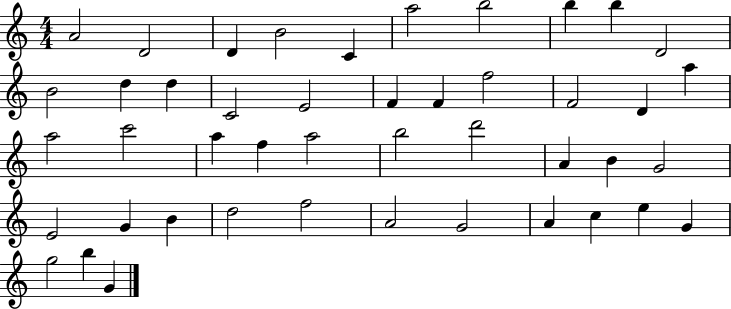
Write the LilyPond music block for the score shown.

{
  \clef treble
  \numericTimeSignature
  \time 4/4
  \key c \major
  a'2 d'2 | d'4 b'2 c'4 | a''2 b''2 | b''4 b''4 d'2 | \break b'2 d''4 d''4 | c'2 e'2 | f'4 f'4 f''2 | f'2 d'4 a''4 | \break a''2 c'''2 | a''4 f''4 a''2 | b''2 d'''2 | a'4 b'4 g'2 | \break e'2 g'4 b'4 | d''2 f''2 | a'2 g'2 | a'4 c''4 e''4 g'4 | \break g''2 b''4 g'4 | \bar "|."
}